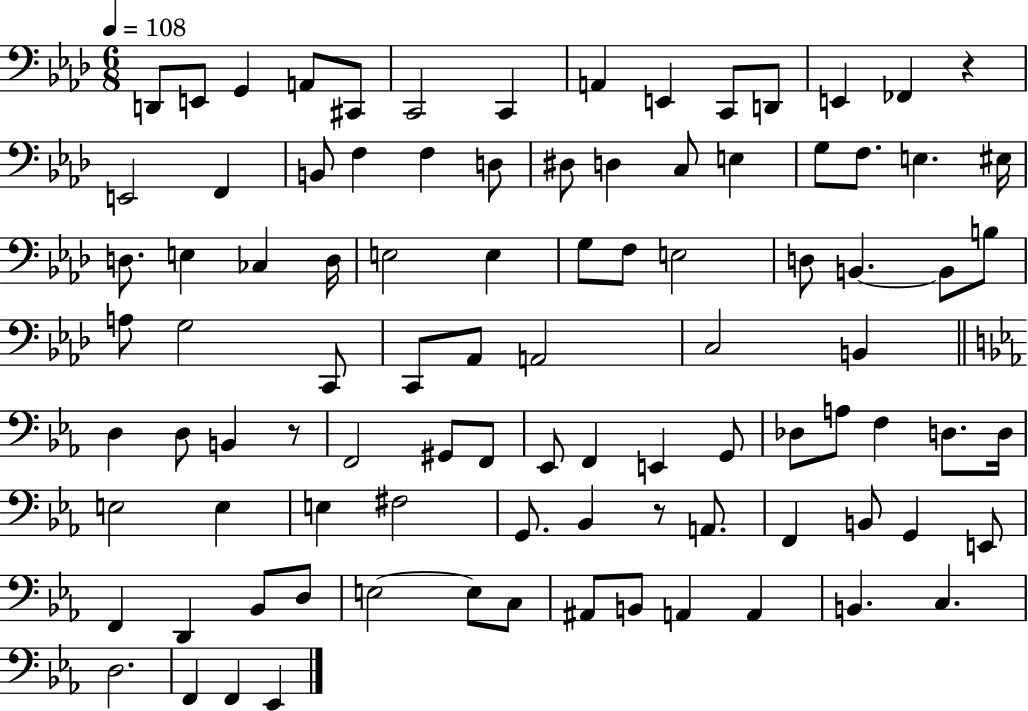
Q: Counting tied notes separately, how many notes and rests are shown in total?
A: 94